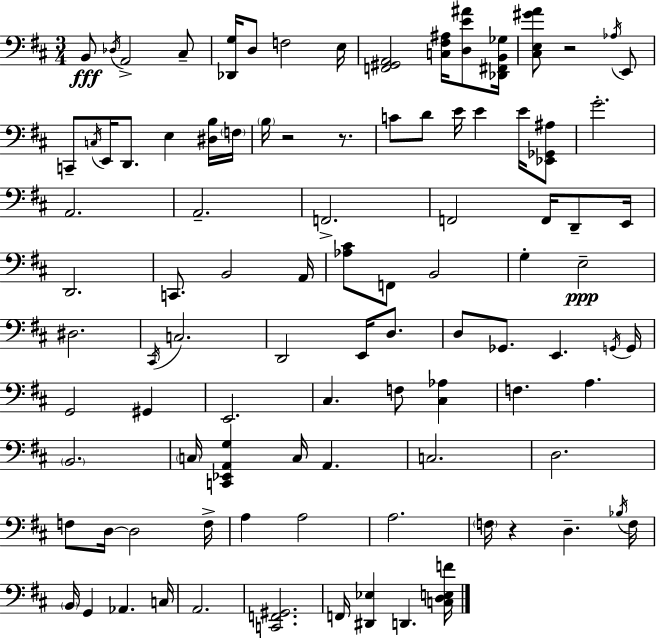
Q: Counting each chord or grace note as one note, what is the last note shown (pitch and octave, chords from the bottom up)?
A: [C3,D3,E3,F4]